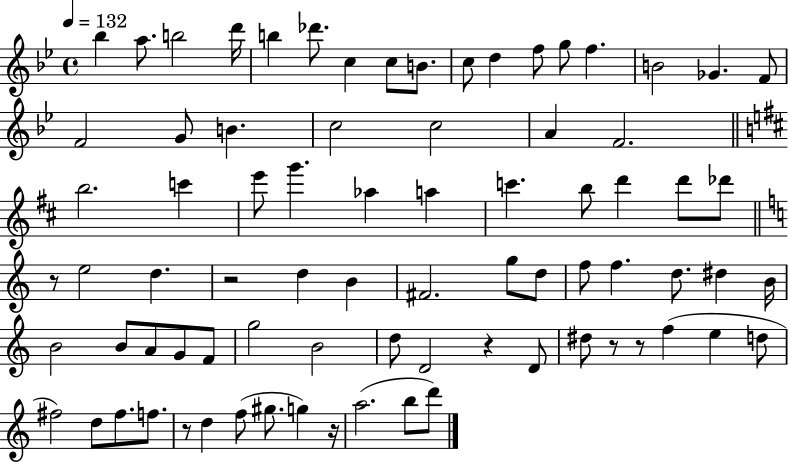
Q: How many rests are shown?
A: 7